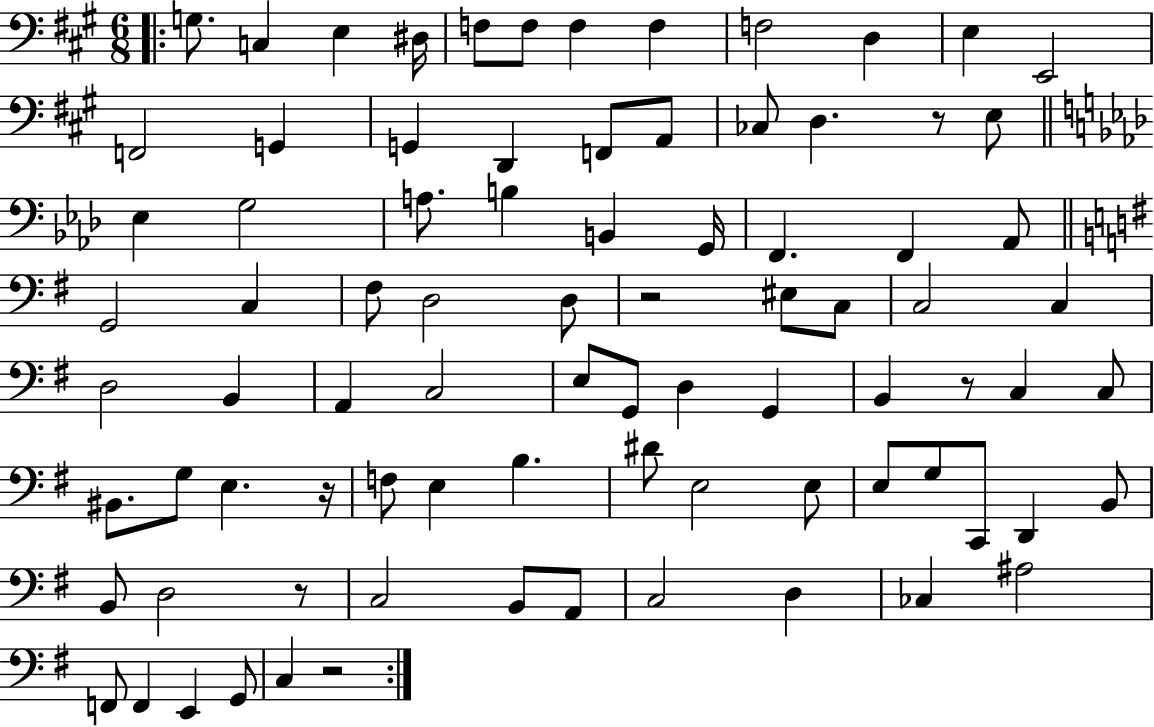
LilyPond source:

{
  \clef bass
  \numericTimeSignature
  \time 6/8
  \key a \major
  \repeat volta 2 { \bar ".|:" g8. c4 e4 dis16 | f8 f8 f4 f4 | f2 d4 | e4 e,2 | \break f,2 g,4 | g,4 d,4 f,8 a,8 | ces8 d4. r8 e8 | \bar "||" \break \key aes \major ees4 g2 | a8. b4 b,4 g,16 | f,4. f,4 aes,8 | \bar "||" \break \key e \minor g,2 c4 | fis8 d2 d8 | r2 eis8 c8 | c2 c4 | \break d2 b,4 | a,4 c2 | e8 g,8 d4 g,4 | b,4 r8 c4 c8 | \break bis,8. g8 e4. r16 | f8 e4 b4. | dis'8 e2 e8 | e8 g8 c,8 d,4 b,8 | \break b,8 d2 r8 | c2 b,8 a,8 | c2 d4 | ces4 ais2 | \break f,8 f,4 e,4 g,8 | c4 r2 | }
}